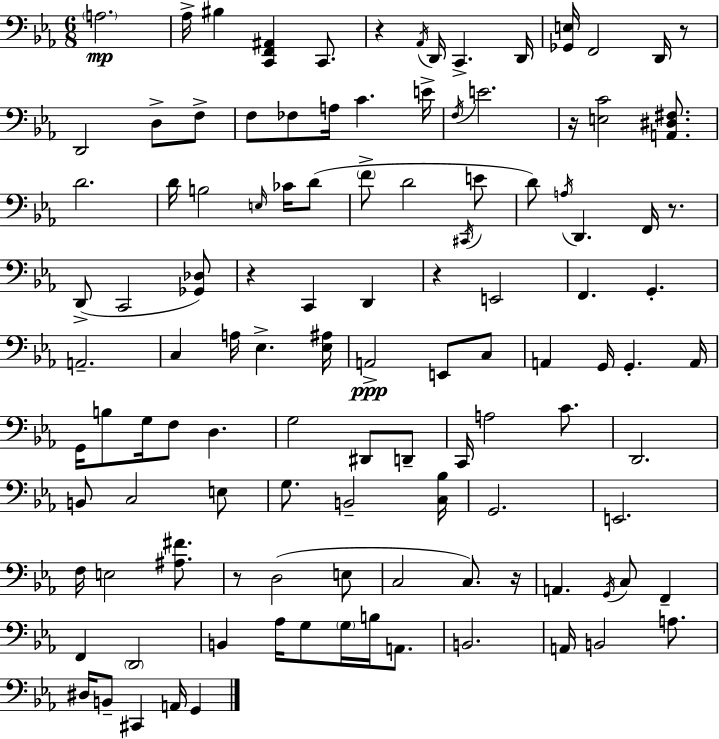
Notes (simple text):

A3/h. Ab3/s B#3/q [C2,F2,A#2]/q C2/e. R/q {Ab2/s} D2/s C2/q. D2/s [Gb2,E3]/s F2/h D2/s R/e D2/h D3/e F3/e F3/e Fb3/e A3/s C4/q. E4/s {F3/s} E4/h. R/s [E3,C4]/h [A2,D#3,F#3]/e. D4/h. D4/s B3/h {E3/s} Cb4/s D4/e F4/e D4/h {C#2/s} E4/e D4/e {A3/s} D2/q. F2/s R/e. D2/e C2/h [Gb2,Db3]/e R/q C2/q D2/q R/q E2/h F2/q. G2/q. A2/h. C3/q A3/s Eb3/q. [Eb3,A#3]/s A2/h E2/e C3/e A2/q G2/s G2/q. A2/s G2/s B3/e G3/s F3/e D3/q. G3/h D#2/e D2/e C2/s A3/h C4/e. D2/h. B2/e C3/h E3/e G3/e. B2/h [C3,Bb3]/s G2/h. E2/h. F3/s E3/h [A#3,F#4]/e. R/e D3/h E3/e C3/h C3/e. R/s A2/q. {G2/s} C3/e F2/q F2/q D2/h B2/q Ab3/s G3/e G3/s B3/s A2/e. B2/h. A2/s B2/h A3/e. D#3/s B2/e C#2/q A2/s G2/q